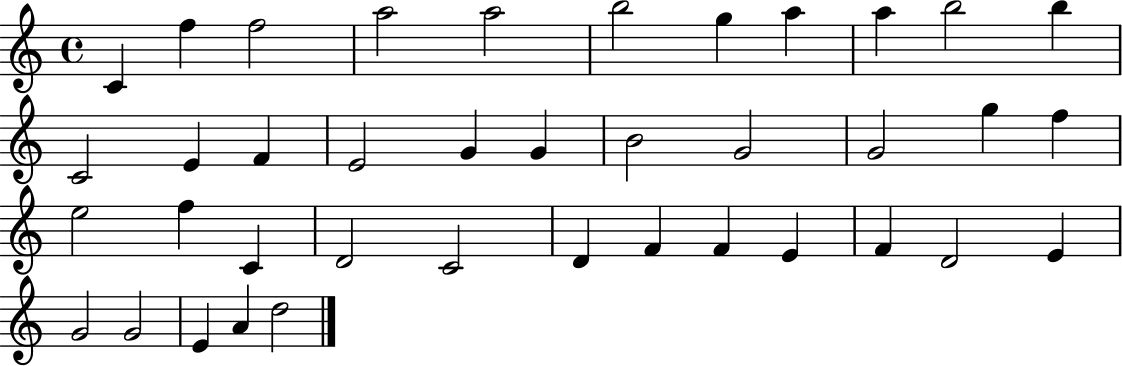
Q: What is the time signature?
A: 4/4